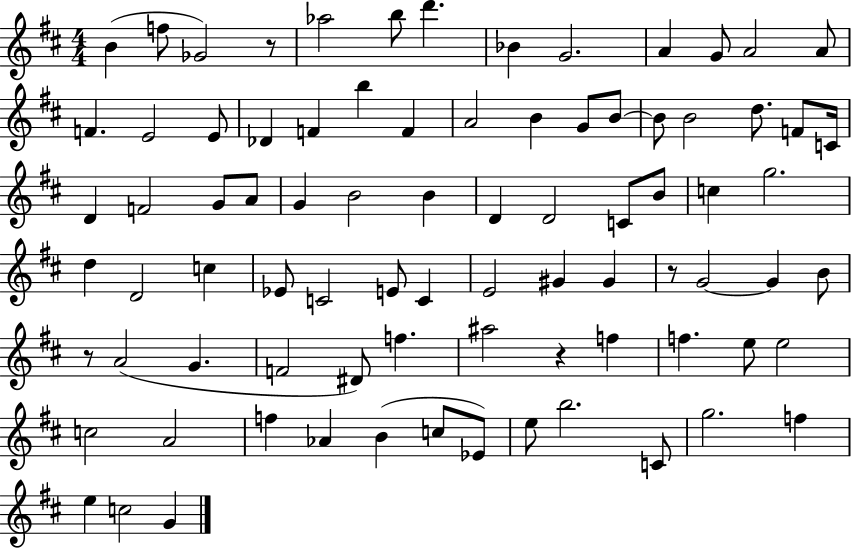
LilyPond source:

{
  \clef treble
  \numericTimeSignature
  \time 4/4
  \key d \major
  b'4( f''8 ges'2) r8 | aes''2 b''8 d'''4. | bes'4 g'2. | a'4 g'8 a'2 a'8 | \break f'4. e'2 e'8 | des'4 f'4 b''4 f'4 | a'2 b'4 g'8 b'8~ | b'8 b'2 d''8. f'8 c'16 | \break d'4 f'2 g'8 a'8 | g'4 b'2 b'4 | d'4 d'2 c'8 b'8 | c''4 g''2. | \break d''4 d'2 c''4 | ees'8 c'2 e'8 c'4 | e'2 gis'4 gis'4 | r8 g'2~ g'4 b'8 | \break r8 a'2( g'4. | f'2 dis'8) f''4. | ais''2 r4 f''4 | f''4. e''8 e''2 | \break c''2 a'2 | f''4 aes'4 b'4( c''8 ees'8) | e''8 b''2. c'8 | g''2. f''4 | \break e''4 c''2 g'4 | \bar "|."
}